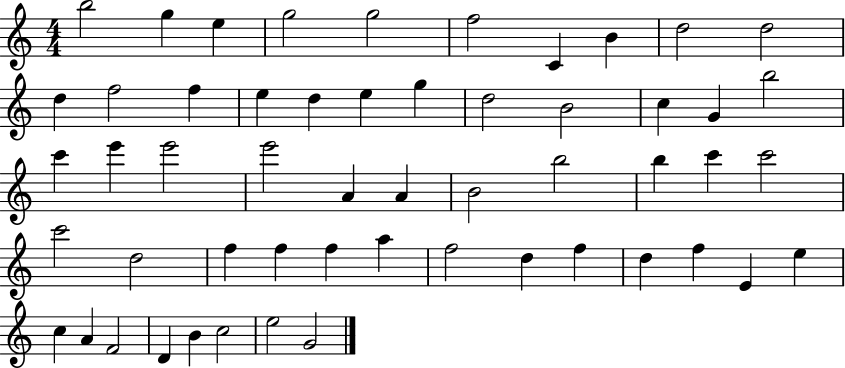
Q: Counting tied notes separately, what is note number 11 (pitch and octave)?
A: D5